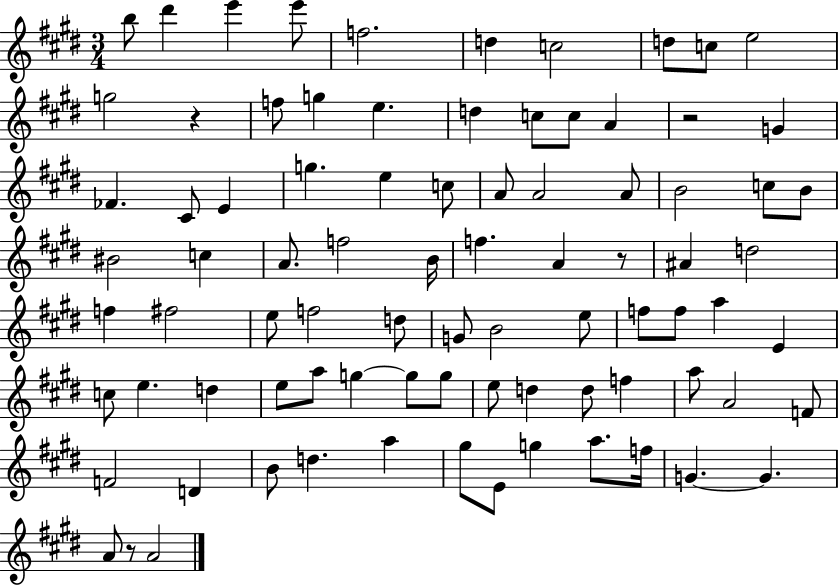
B5/e D#6/q E6/q E6/e F5/h. D5/q C5/h D5/e C5/e E5/h G5/h R/q F5/e G5/q E5/q. D5/q C5/e C5/e A4/q R/h G4/q Fb4/q. C#4/e E4/q G5/q. E5/q C5/e A4/e A4/h A4/e B4/h C5/e B4/e B#4/h C5/q A4/e. F5/h B4/s F5/q. A4/q R/e A#4/q D5/h F5/q F#5/h E5/e F5/h D5/e G4/e B4/h E5/e F5/e F5/e A5/q E4/q C5/e E5/q. D5/q E5/e A5/e G5/q G5/e G5/e E5/e D5/q D5/e F5/q A5/e A4/h F4/e F4/h D4/q B4/e D5/q. A5/q G#5/e E4/e G5/q A5/e. F5/s G4/q. G4/q. A4/e R/e A4/h